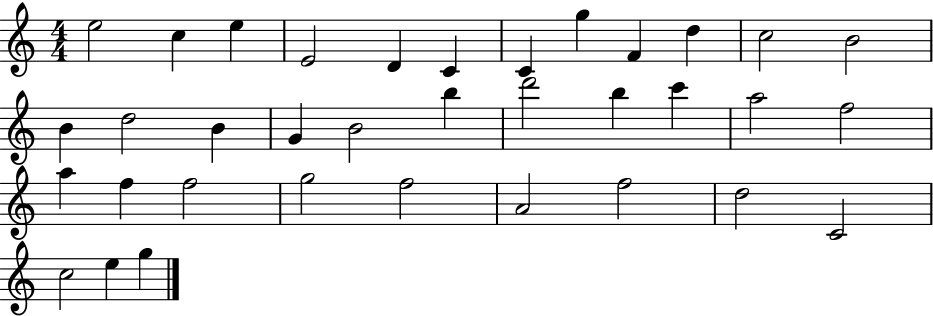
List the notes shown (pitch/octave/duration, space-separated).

E5/h C5/q E5/q E4/h D4/q C4/q C4/q G5/q F4/q D5/q C5/h B4/h B4/q D5/h B4/q G4/q B4/h B5/q D6/h B5/q C6/q A5/h F5/h A5/q F5/q F5/h G5/h F5/h A4/h F5/h D5/h C4/h C5/h E5/q G5/q